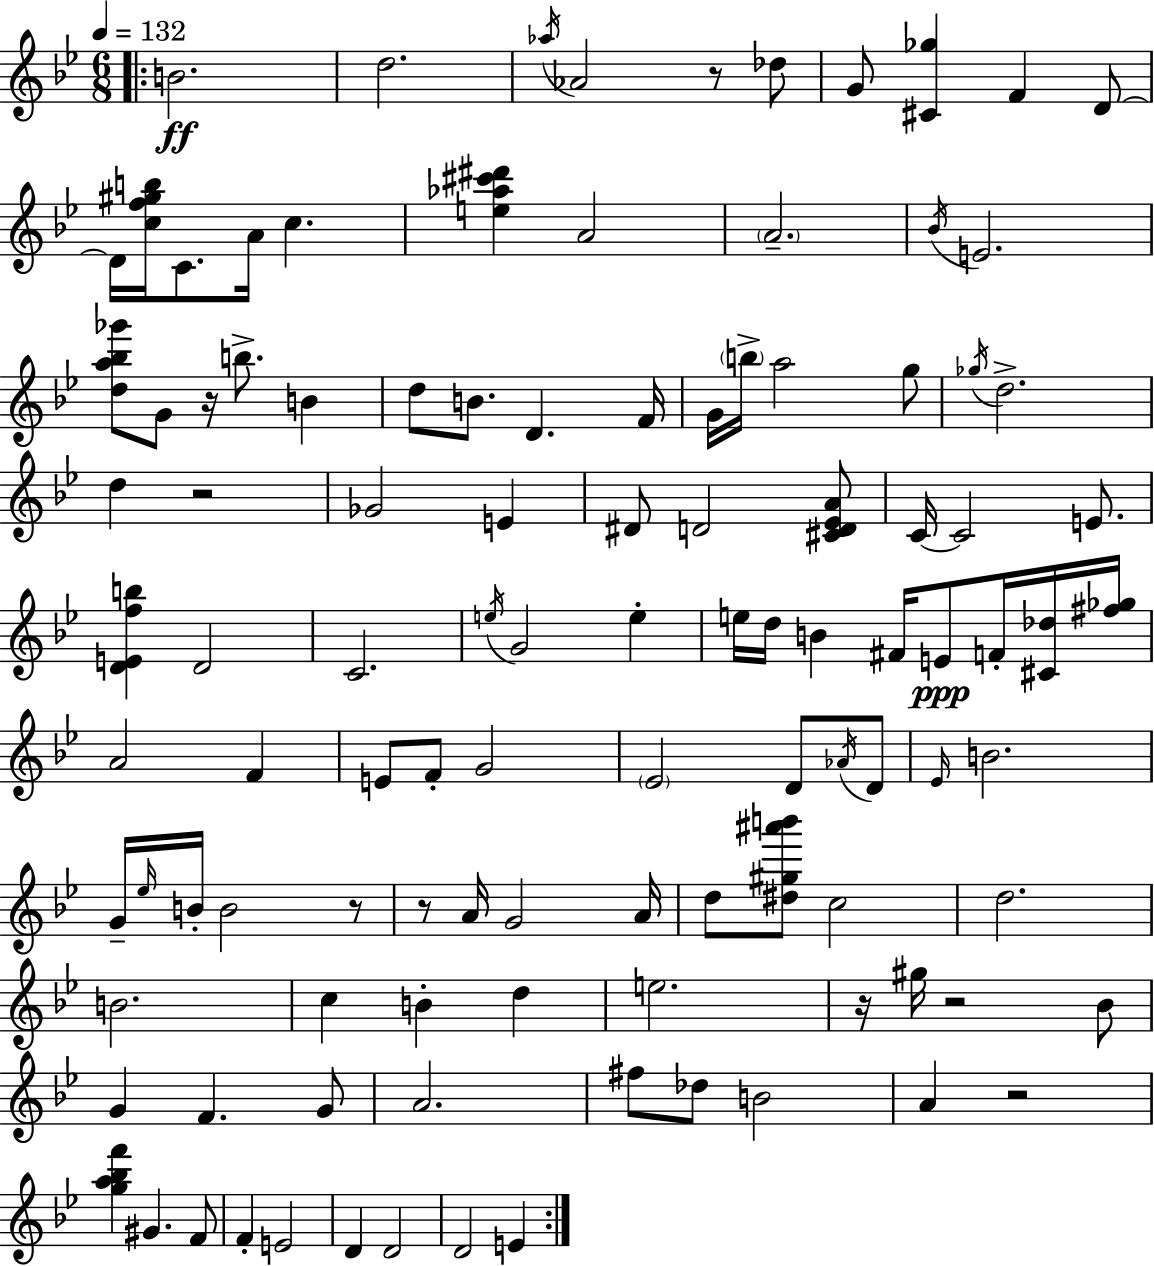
{
  \clef treble
  \numericTimeSignature
  \time 6/8
  \key bes \major
  \tempo 4 = 132
  \repeat volta 2 { \bar ".|:" b'2.\ff | d''2. | \acciaccatura { aes''16 } aes'2 r8 des''8 | g'8 <cis' ges''>4 f'4 d'8~ | \break d'16 <c'' f'' gis'' b''>16 c'8. a'16 c''4. | <e'' aes'' cis''' dis'''>4 a'2 | \parenthesize a'2.-- | \acciaccatura { bes'16 } e'2. | \break <d'' a'' bes'' ges'''>8 g'8 r16 b''8.-> b'4 | d''8 b'8. d'4. f'16 | g'16 \parenthesize b''16-> a''2 g''8 | \acciaccatura { ges''16 } d''2.-> | \break d''4 r2 | ges'2 e'4 | dis'8 d'2 <cis' d' ees' a'>8 | c'16~ c'2 e'8. | \break <d' e' f'' b''>4 d'2 | c'2. | \acciaccatura { e''16 } g'2 e''4-. | e''16 d''16 b'4 fis'16 e'8\ppp f'16-. <cis' des''>16 <fis'' ges''>16 | \break a'2 f'4 | e'8 f'8-. g'2 | \parenthesize ees'2 d'8 \acciaccatura { aes'16 } d'8 | \grace { ees'16 } b'2. | \break g'16-- \grace { ees''16 } b'16-. b'2 r8 | r8 a'16 g'2 a'16 | d''8 <dis'' gis'' ais''' b'''>8 c''2 | d''2. | \break b'2. | c''4 b'4-. d''4 | e''2. | r16 gis''16 r2 bes'8 | \break g'4 f'4. g'8 | a'2. | fis''8 des''8 b'2 | a'4 r2 | \break <g'' a'' bes'' f'''>4 gis'4. f'8 | f'4-. e'2 | d'4 d'2 | d'2 e'4 | \break }
}